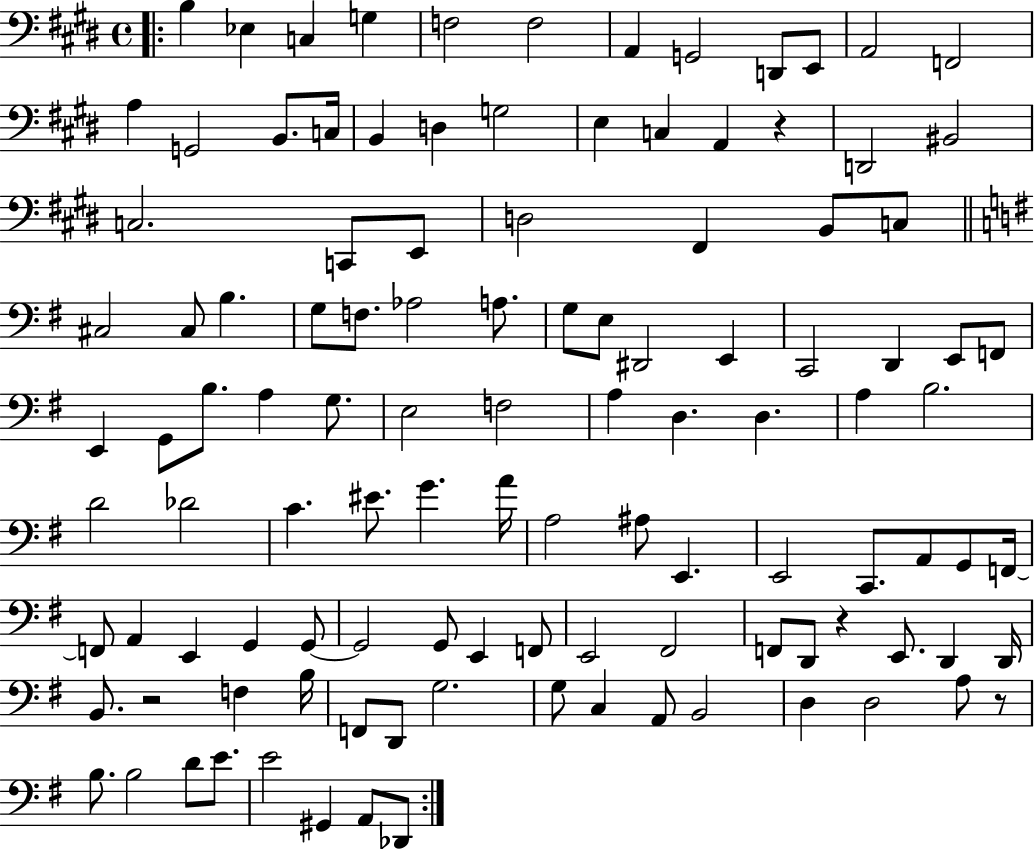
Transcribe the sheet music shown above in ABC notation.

X:1
T:
M:C
L:1/8
K:E clef=bass
|: B,2 _E,2 =C,2 =G,2 | =F,4 =F,4 | A,,2 =G,,4 =D,, E,, | A,,4 =F,,4 |
A,2 =G,,4 B,,3/2 =C,/2 | B,,2 =D,2 =G,4 | E,2 =C,2 A,,2 z2 | =D,,4 ^B,,4 |
=C,6 =C,, E,, | =D,4 F,,2 B,, =C, ||
K:G clef=bass
^C,4 ^C, B,3 | G, =F,3/2 _A,4 =A,3/2 | G, E, ^D,,4 E,,2 | C,,4 D,,2 E,, =F,, |
E,,2 G,, B,3/2 A,2 G,3/2 | E,4 =F,4 | A,2 D,3 D,3 | A,2 B,6 |
D4 _D4 | C3 ^E3/2 G3 A/2 | A,4 ^A, E,,3 | E,,4 C,,3/2 A,, G,, =F,,/2- |
=F,, A,,2 E,,2 G,,2 G,,- | G,,4 G,, E,,2 =F,, | E,,4 F,,4 | =F,, D,, z2 E,,3/2 D,,2 D,,/2 |
B,,3/2 z4 =F,2 B,/2 | =F,, D,, G,6 | G, C,2 A,, B,,4 | D,2 D,4 A, z |
B,3/2 B,4 D E3/2 | E4 ^G,,2 A,, _D,, :|